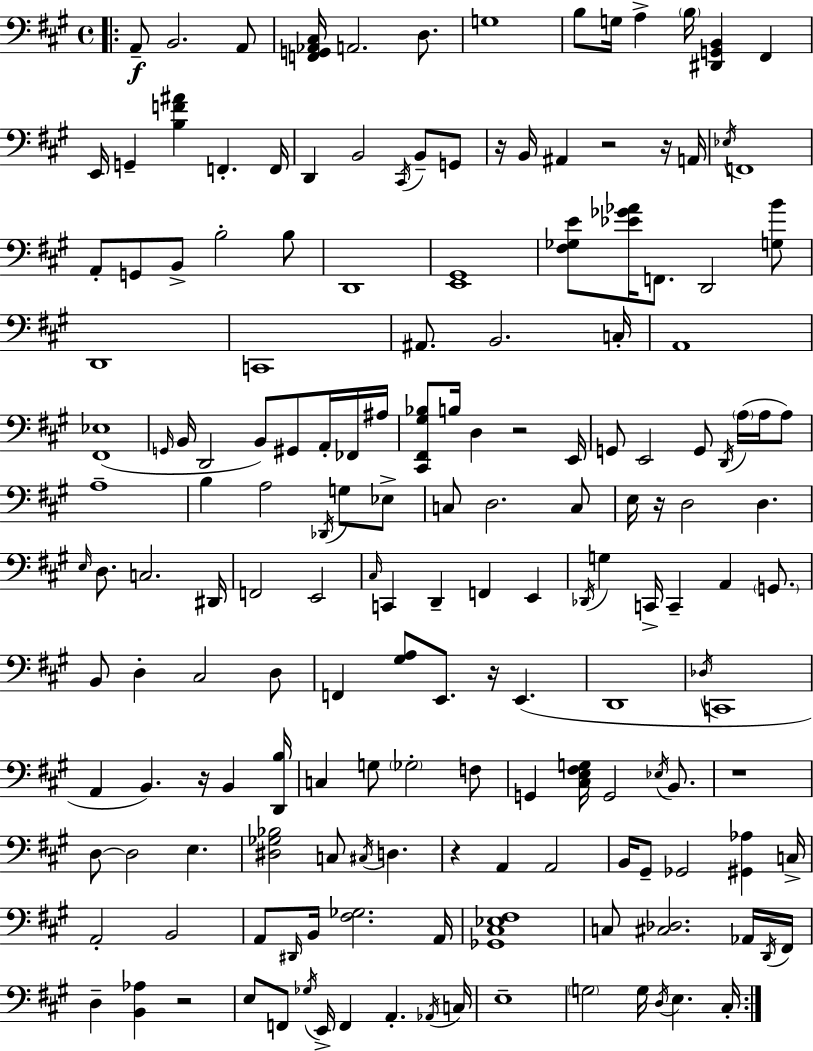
A2/e B2/h. A2/e [F2,G2,Ab2,C#3]/s A2/h. D3/e. G3/w B3/e G3/s A3/q B3/s [D#2,G2,B2]/q F#2/q E2/s G2/q [B3,F4,A#4]/q F2/q. F2/s D2/q B2/h {C#2/s} B2/e G2/e R/s B2/s A#2/q R/h R/s A2/s {Eb3/s} F2/w A2/e G2/e B2/e B3/h B3/e D2/w [E2,G#2]/w [F#3,Gb3,E4]/e [Eb4,Gb4,Ab4]/s F2/e. D2/h [G3,B4]/e D2/w C2/w A#2/e. B2/h. C3/s A2/w [F#2,Eb3]/w {G2/s} B2/s D2/h B2/e G#2/e A2/s Fb2/s A#3/s [C#2,F#2,G#3,Bb3]/e B3/s D3/q R/h E2/s G2/e E2/h G2/e {D2/s} A3/s A3/s A3/e A3/w B3/q A3/h {Db2/s} G3/e Eb3/e C3/e D3/h. C3/e E3/s R/s D3/h D3/q. {E3/s} D3/e. C3/h. D#2/s F2/h E2/h {C#3/s} C2/q D2/q F2/q E2/q {Db2/s} G3/q C2/s C2/q A2/q G2/e. B2/e D3/q C#3/h D3/e F2/q [G#3,A3]/e E2/e. R/s E2/q. D2/w {Db3/s} C2/w A2/q B2/q. R/s B2/q [D2,B3]/s C3/q G3/e Gb3/h F3/e G2/q [C#3,E3,F#3,G3]/s G2/h {Eb3/s} B2/e. R/w D3/e D3/h E3/q. [D#3,Gb3,Bb3]/h C3/e {C#3/s} D3/q. R/q A2/q A2/h B2/s G#2/e Gb2/h [G#2,Ab3]/q C3/s A2/h B2/h A2/e {D#2/s} B2/s [F#3,Gb3]/h. A2/s [Gb2,C#3,Eb3,F#3]/w C3/e [C#3,Db3]/h. Ab2/s {D2/s} F#2/s D3/q [B2,Ab3]/q R/h E3/e F2/e {Gb3/s} E2/s F2/q A2/q. {Ab2/s} C3/s E3/w G3/h G3/s {D3/s} E3/q. C#3/s